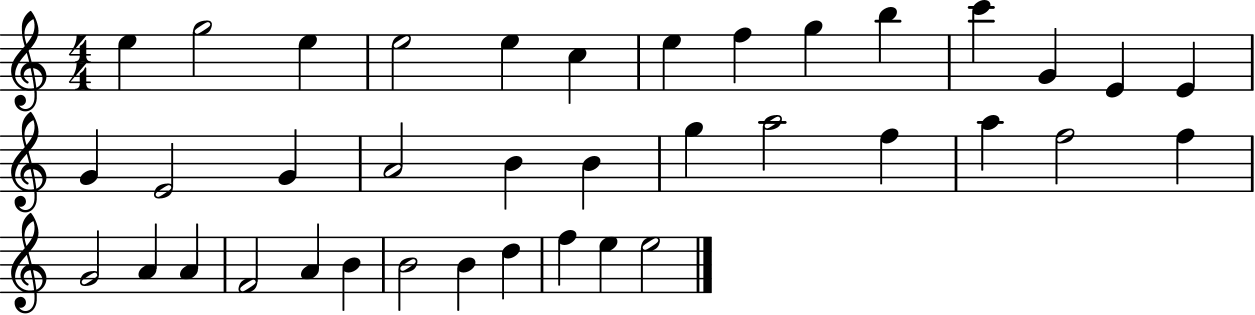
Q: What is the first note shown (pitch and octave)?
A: E5